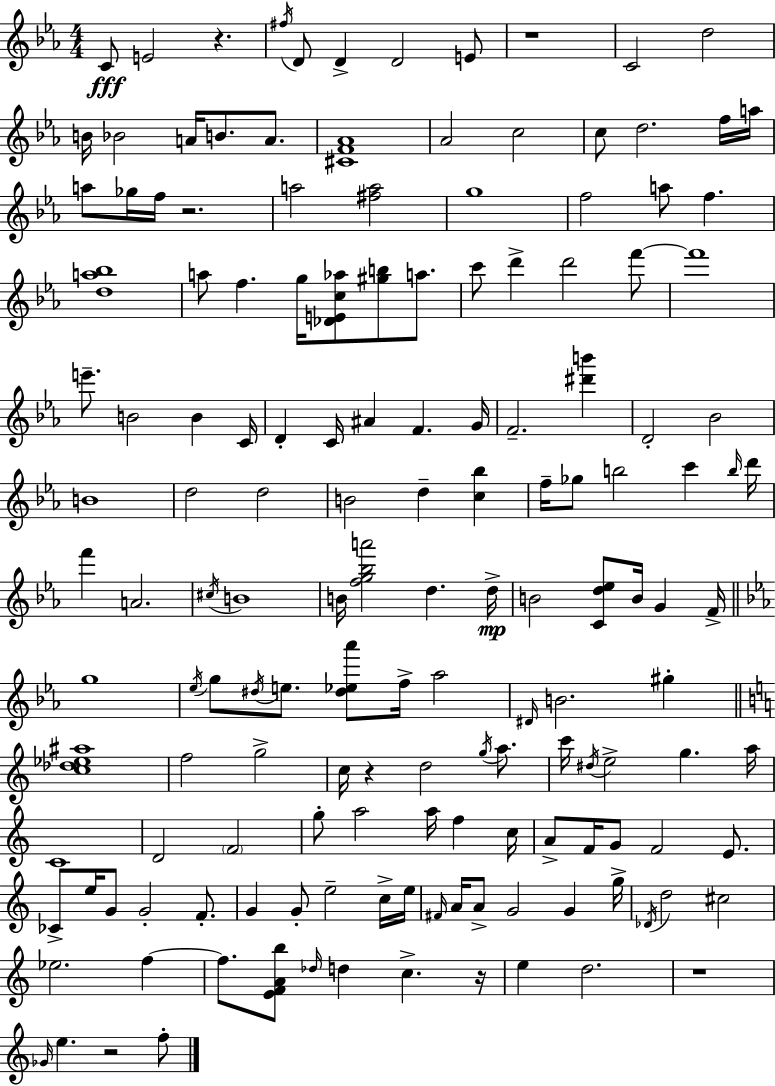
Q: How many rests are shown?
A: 7